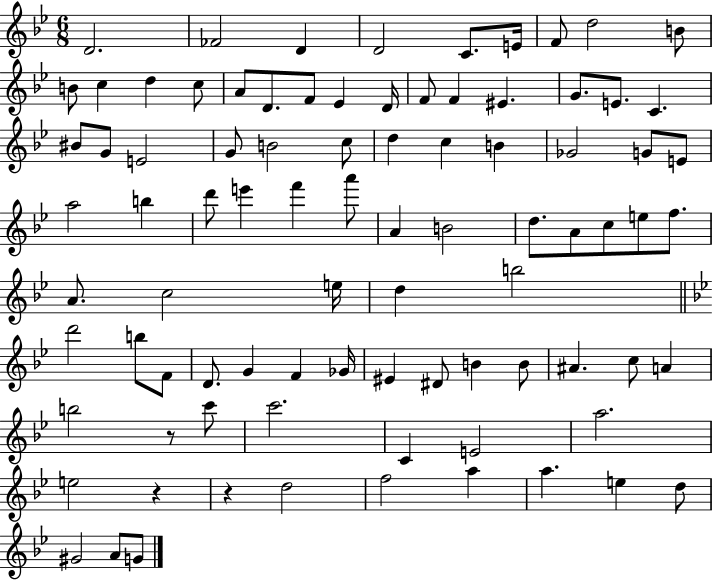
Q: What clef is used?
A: treble